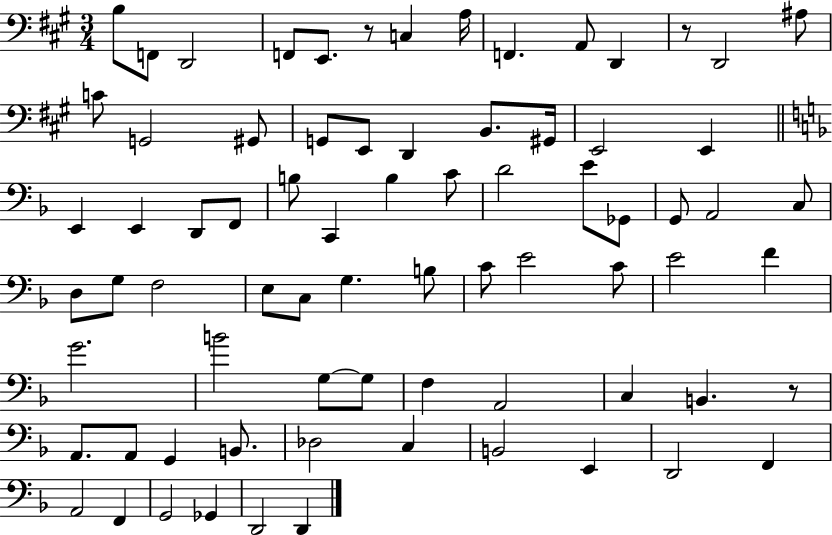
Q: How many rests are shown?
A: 3